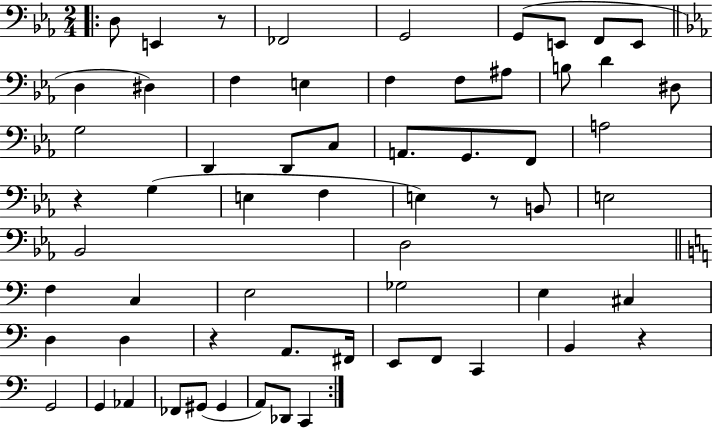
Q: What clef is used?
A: bass